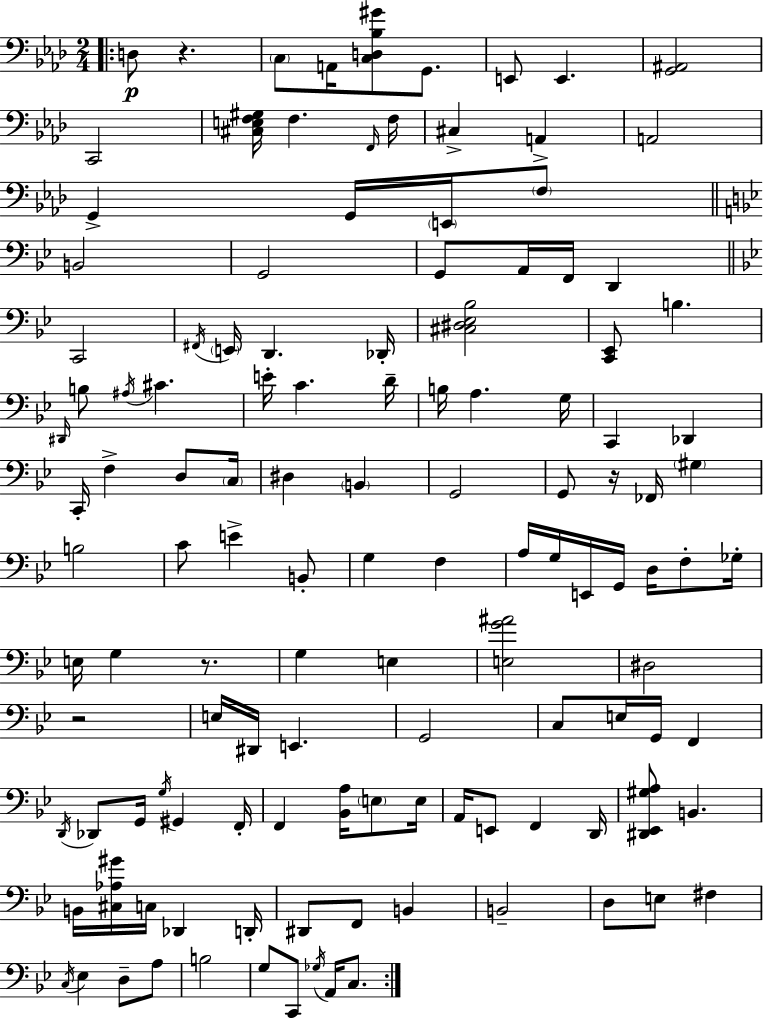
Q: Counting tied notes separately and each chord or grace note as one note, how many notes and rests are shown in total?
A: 125